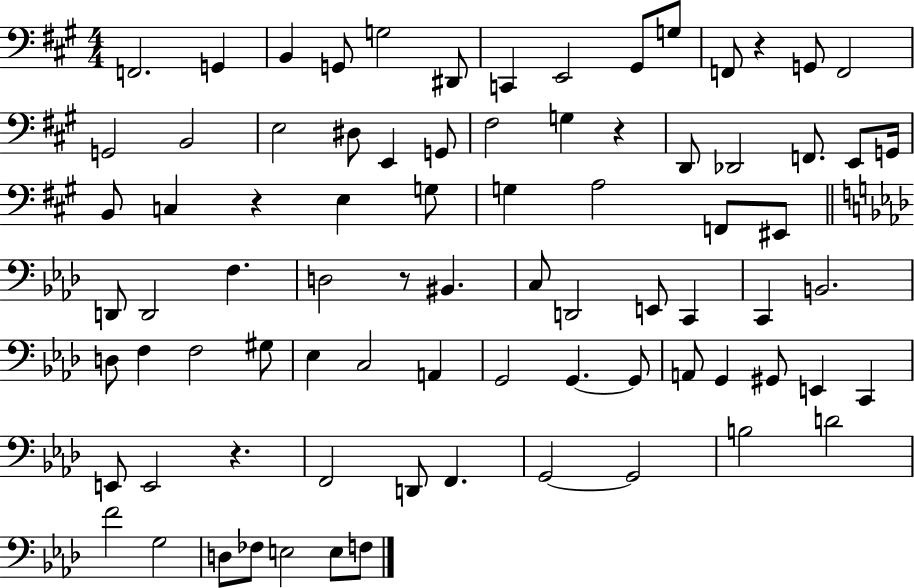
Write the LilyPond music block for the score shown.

{
  \clef bass
  \numericTimeSignature
  \time 4/4
  \key a \major
  f,2. g,4 | b,4 g,8 g2 dis,8 | c,4 e,2 gis,8 g8 | f,8 r4 g,8 f,2 | \break g,2 b,2 | e2 dis8 e,4 g,8 | fis2 g4 r4 | d,8 des,2 f,8. e,8 g,16 | \break b,8 c4 r4 e4 g8 | g4 a2 f,8 eis,8 | \bar "||" \break \key aes \major d,8 d,2 f4. | d2 r8 bis,4. | c8 d,2 e,8 c,4 | c,4 b,2. | \break d8 f4 f2 gis8 | ees4 c2 a,4 | g,2 g,4.~ g,8 | a,8 g,4 gis,8 e,4 c,4 | \break e,8 e,2 r4. | f,2 d,8 f,4. | g,2~ g,2 | b2 d'2 | \break f'2 g2 | d8 fes8 e2 e8 f8 | \bar "|."
}